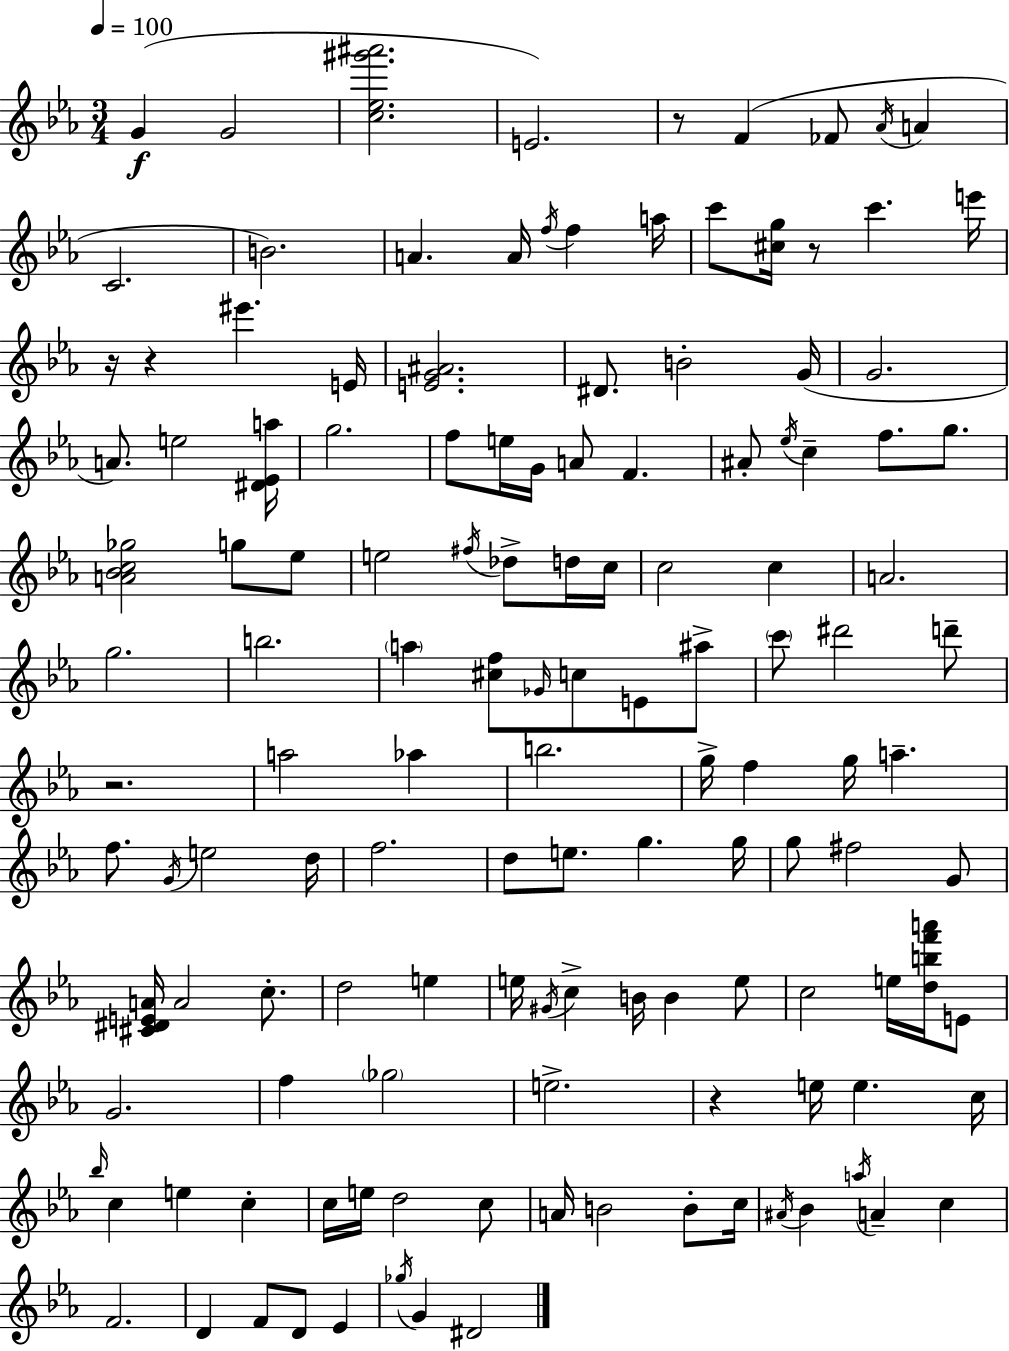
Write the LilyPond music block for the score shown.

{
  \clef treble
  \numericTimeSignature
  \time 3/4
  \key ees \major
  \tempo 4 = 100
  g'4(\f g'2 | <c'' ees'' gis''' ais'''>2. | e'2.) | r8 f'4( fes'8 \acciaccatura { aes'16 } a'4 | \break c'2. | b'2.) | a'4. a'16 \acciaccatura { f''16 } f''4 a''16 | c'''8 <cis'' g''>16 r8 c'''4. e'''16 | \break r16 r4 eis'''4. e'16 | <e' g' ais'>2. | dis'8. b'2-. g'16( | g'2. | \break a'8.) e''2 <dis' ees' a''>16 | g''2. | f''8 e''16 g'16 a'8 f'4. | ais'8-. \acciaccatura { ees''16 } c''4-- f''8. g''8. | \break <a' bes' c'' ges''>2 g''8 ees''8 | e''2 \acciaccatura { fis''16 } des''8-> d''16 c''16 | c''2 c''4 | a'2. | \break g''2. | b''2. | \parenthesize a''4 <cis'' f''>8 \grace { ges'16 } c''8 e'8 ais''8-> | \parenthesize c'''8 dis'''2 d'''8-- | \break r2. | a''2 aes''4 | b''2. | g''16-> f''4 g''16 a''4.-- | \break f''8. \acciaccatura { g'16 } e''2 d''16 | f''2. | d''8 e''8. g''4. g''16 | g''8 fis''2 g'8 | \break <cis' dis' e' a'>16 a'2 c''8.-. | d''2 e''4 | e''16 \acciaccatura { gis'16 } c''4-> b'16 b'4 e''8 | c''2 e''16 <d'' b'' f''' a'''>16 e'8 | \break g'2. | f''4 \parenthesize ges''2 | e''2.-> | r4 e''16 e''4. c''16 | \break \grace { bes''16 } c''4 e''4 c''4-. | c''16 e''16 d''2 c''8 | a'16 b'2 b'8-. c''16 | \acciaccatura { ais'16 } bes'4 \acciaccatura { a''16 } a'4-- c''4 | \break f'2. | d'4 f'8 d'8 ees'4 | \acciaccatura { ges''16 } g'4 dis'2 | \bar "|."
}